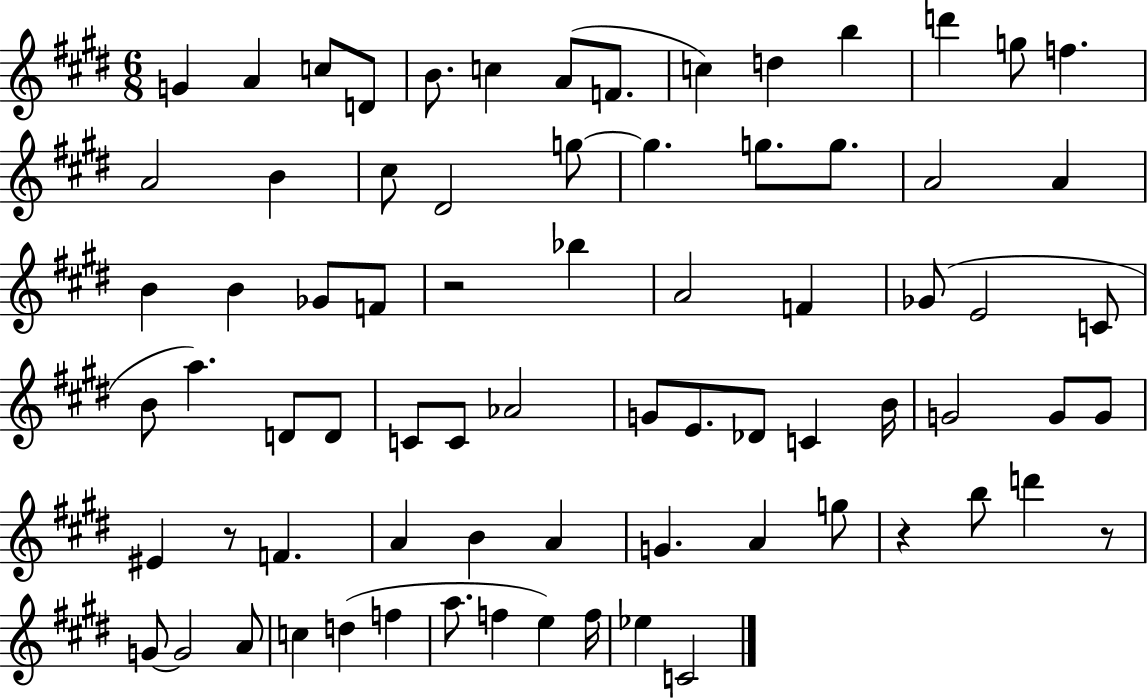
{
  \clef treble
  \numericTimeSignature
  \time 6/8
  \key e \major
  g'4 a'4 c''8 d'8 | b'8. c''4 a'8( f'8. | c''4) d''4 b''4 | d'''4 g''8 f''4. | \break a'2 b'4 | cis''8 dis'2 g''8~ | g''4. g''8. g''8. | a'2 a'4 | \break b'4 b'4 ges'8 f'8 | r2 bes''4 | a'2 f'4 | ges'8( e'2 c'8 | \break b'8 a''4.) d'8 d'8 | c'8 c'8 aes'2 | g'8 e'8. des'8 c'4 b'16 | g'2 g'8 g'8 | \break eis'4 r8 f'4. | a'4 b'4 a'4 | g'4. a'4 g''8 | r4 b''8 d'''4 r8 | \break g'8~ g'2 a'8 | c''4 d''4( f''4 | a''8. f''4 e''4) f''16 | ees''4 c'2 | \break \bar "|."
}